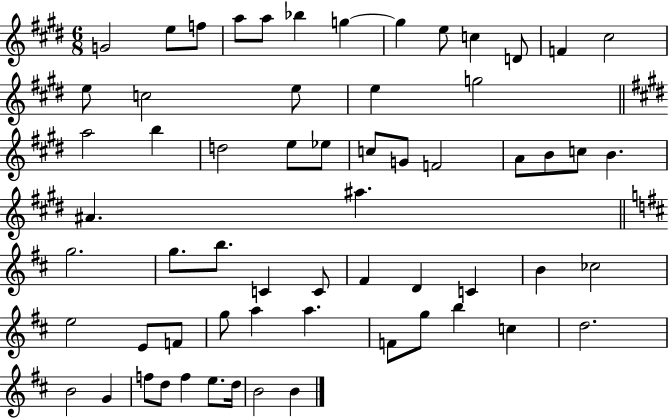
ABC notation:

X:1
T:
M:6/8
L:1/8
K:E
=G4 e =f | a a _b2 =g2- | =g2 e =c2 =D | =F2 c4 |
e =c4 e | e2 =g4 ||
K:E
a4 b2 | =d4 e _e | =c =G =F4 | A B =c B3 |
^A3 ^a3 ||
K:D
g6 | g3/2 b3/2 =C2 =C | F2 D2 =C2 | B2 _c4 |
e4 E =F | g a2 a3 | =F g b2 =c2 | d6 |
B4 G2 | =f d =f2 e3/2 d/2 | B4 B2 |]